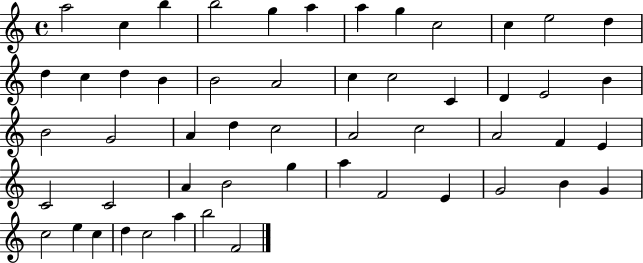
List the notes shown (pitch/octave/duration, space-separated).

A5/h C5/q B5/q B5/h G5/q A5/q A5/q G5/q C5/h C5/q E5/h D5/q D5/q C5/q D5/q B4/q B4/h A4/h C5/q C5/h C4/q D4/q E4/h B4/q B4/h G4/h A4/q D5/q C5/h A4/h C5/h A4/h F4/q E4/q C4/h C4/h A4/q B4/h G5/q A5/q F4/h E4/q G4/h B4/q G4/q C5/h E5/q C5/q D5/q C5/h A5/q B5/h F4/h